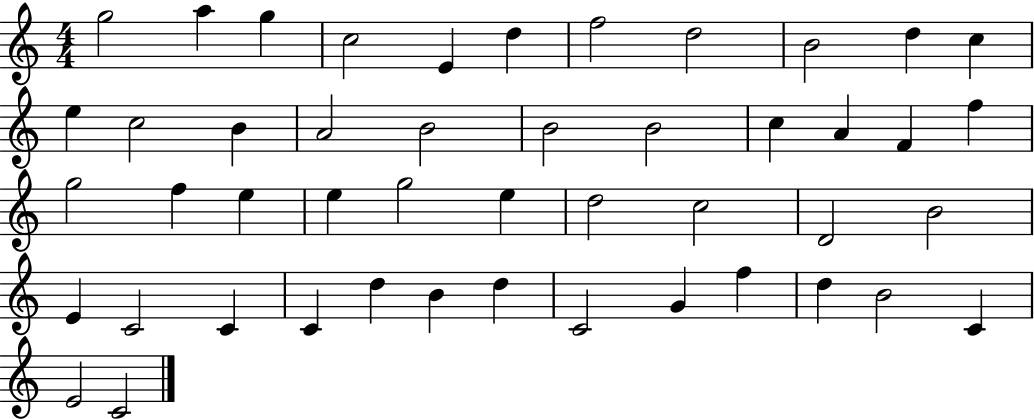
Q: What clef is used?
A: treble